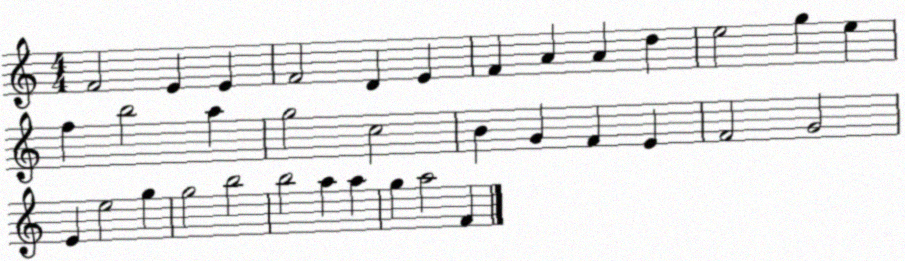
X:1
T:
M:4/4
L:1/8
K:C
F4 E2 E2 | F4 D2 E2 | F2 A2 A2 d2 | e4 g2 e2 |
f2 b4 a2 | g4 c4 | B2 G2 F2 E2 | F4 G4 |
E2 e4 g2 | g4 b4 | b4 a2 a2 | g2 a4 F2 |]